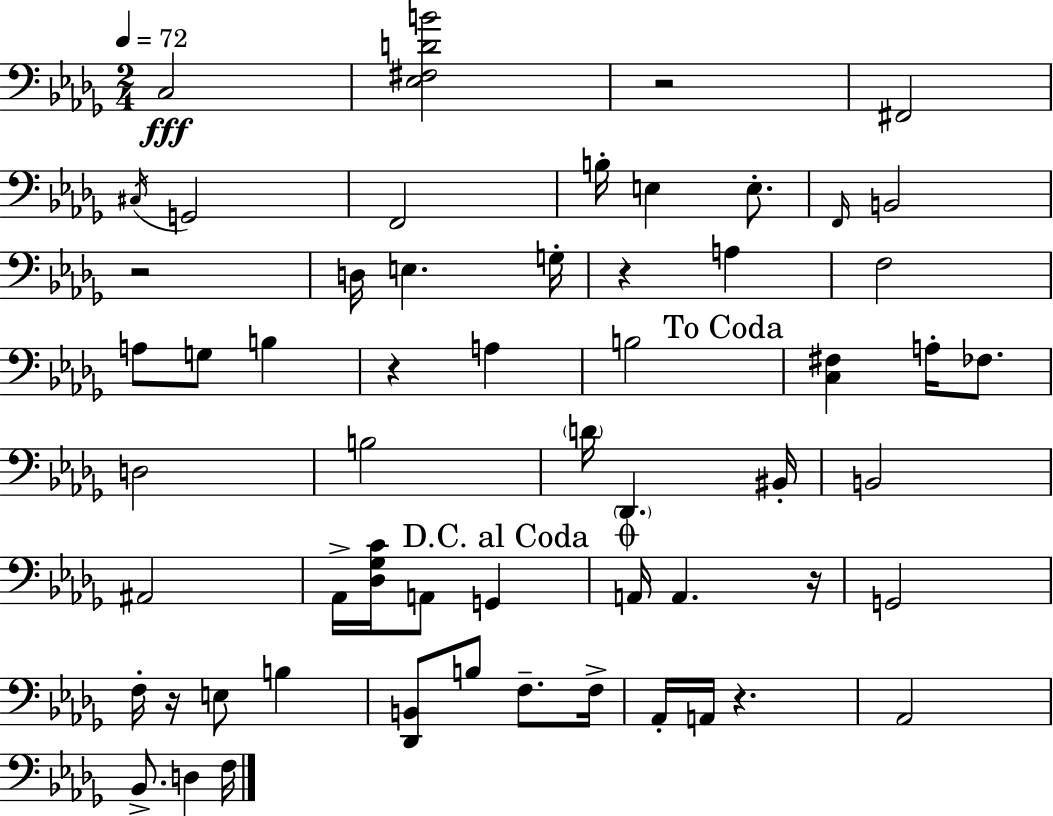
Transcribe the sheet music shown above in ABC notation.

X:1
T:
M:2/4
L:1/8
Q:1/4=72
K:Bbm clef=bass
!fff!C,4 | [E,^F,=D=B]4 | z4 | ^F,,4 |
{/^C,/2} =G,,4 | F,,4 | .=B,/2 =E,2 .=E,3/2 | {F,,/2} =B,,4 |
z4 | =D,/2 =E,3 .=G,/2 | z2 =A,2 | F,4 |
=A, =G, =B,2 | z2 =A,2 | =B,4 "^To Coda"| [C,^F,]2 .=A,/2 _F,3/2 |
=D,4 | =B,4 | =D/2 _D,,3 .^B,,/2 | =B,,4 |
^A,,4 | !accent!A,,/2 [D,G,C]/2 =A,, =G,,2 "^D.C. al Coda"| !coda!=A,,/2 =A,,3 z/2 | =G,,4 |
.F,/2 z/2 =E, =B,2 | [D,,=B,,] =B, !tenuto!F,3/2 !accent!F,/2 | .A,,/2 =A,,/2 z3 | A,,4 |
!accent!B,,3/2 =D,2 F,/2 |]